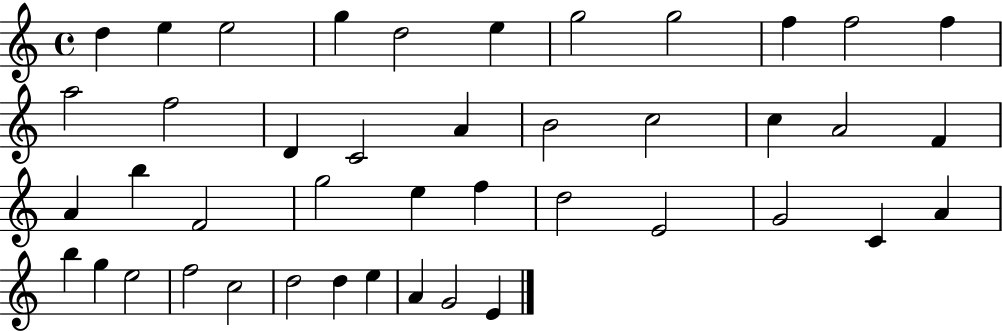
{
  \clef treble
  \time 4/4
  \defaultTimeSignature
  \key c \major
  d''4 e''4 e''2 | g''4 d''2 e''4 | g''2 g''2 | f''4 f''2 f''4 | \break a''2 f''2 | d'4 c'2 a'4 | b'2 c''2 | c''4 a'2 f'4 | \break a'4 b''4 f'2 | g''2 e''4 f''4 | d''2 e'2 | g'2 c'4 a'4 | \break b''4 g''4 e''2 | f''2 c''2 | d''2 d''4 e''4 | a'4 g'2 e'4 | \break \bar "|."
}